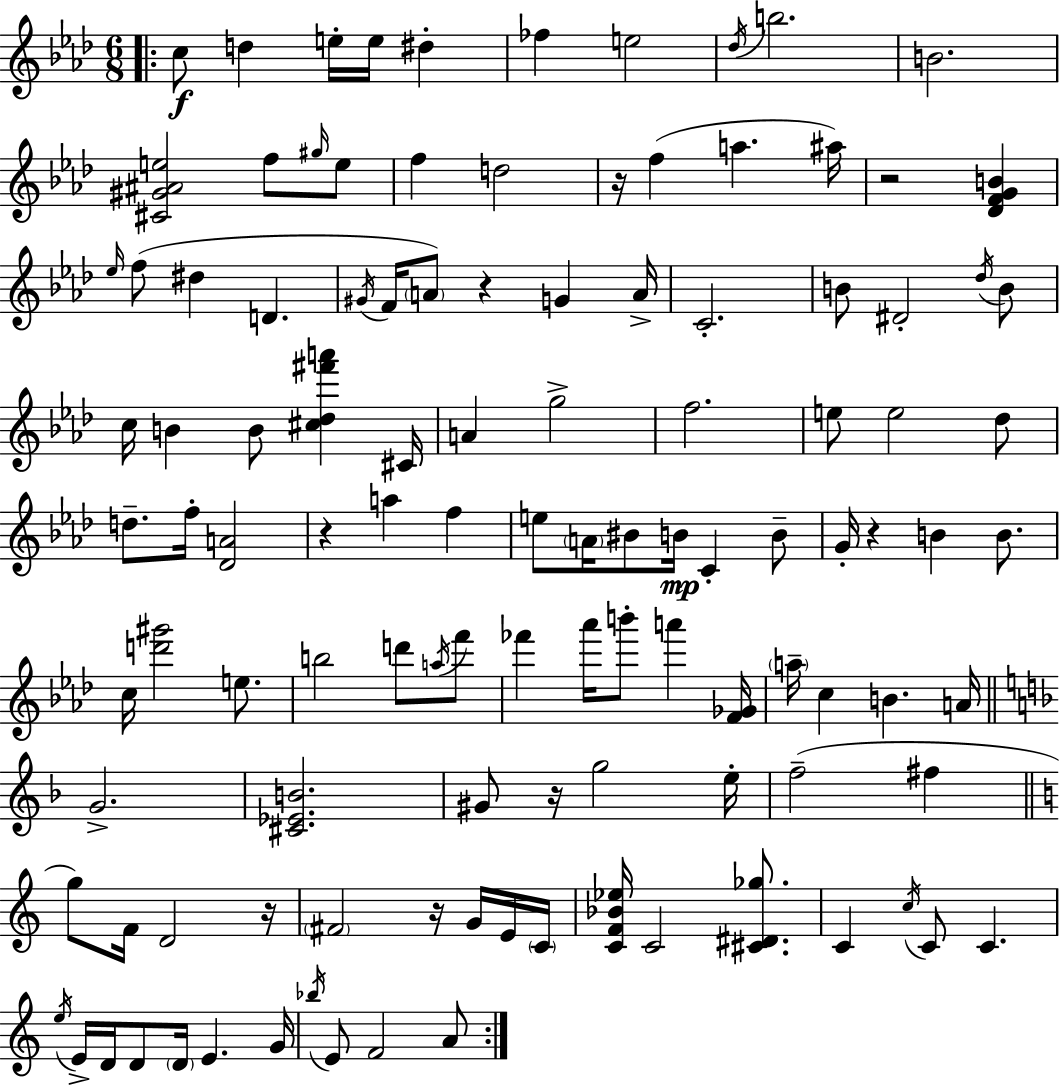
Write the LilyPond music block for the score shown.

{
  \clef treble
  \numericTimeSignature
  \time 6/8
  \key aes \major
  \repeat volta 2 { \bar ".|:" c''8\f d''4 e''16-. e''16 dis''4-. | fes''4 e''2 | \acciaccatura { des''16 } b''2. | b'2. | \break <cis' gis' ais' e''>2 f''8 \grace { gis''16 } e''8 | f''4 d''2 | r16 f''4( a''4. ais''16) | r2 <des' f' g' b'>4 | \break \grace { ees''16 } f''8( dis''4 d'4. | \acciaccatura { gis'16 } f'16 \parenthesize a'8) r4 g'4 a'16-> | c'2.-. | b'8 dis'2-. \acciaccatura { des''16 } b'8 | \break c''16 b'4 b'8 <cis'' des'' fis''' a'''>4 cis'16 | a'4 g''2-> | f''2. | e''8 e''2 des''8 | \break d''8.-- f''16-. <des' a'>2 | r4 a''4 f''4 | e''8 \parenthesize a'16 bis'8 b'16\mp c'4-. b'8-- | g'16-. r4 b'4 b'8. | \break c''16 <d''' gis'''>2 e''8. | b''2 d'''8 \acciaccatura { a''16 } f'''8 | fes'''4 aes'''16 b'''8-. a'''4 <f' ges'>16 | \parenthesize a''16-- c''4 b'4. a'16 | \break \bar "||" \break \key f \major g'2.-> | <cis' ees' b'>2. | gis'8 r16 g''2 e''16-. | f''2--( fis''4 | \break \bar "||" \break \key c \major g''8) f'16 d'2 r16 | \parenthesize fis'2 r16 g'16 e'16 \parenthesize c'16 | <c' f' bes' ees''>16 c'2 <cis' dis' ges''>8. | c'4 \acciaccatura { c''16 } c'8 c'4. | \break \acciaccatura { e''16 } e'16-> d'16 d'8 \parenthesize d'16 e'4. g'16 | \acciaccatura { bes''16 } e'8 f'2 a'8 | }
}